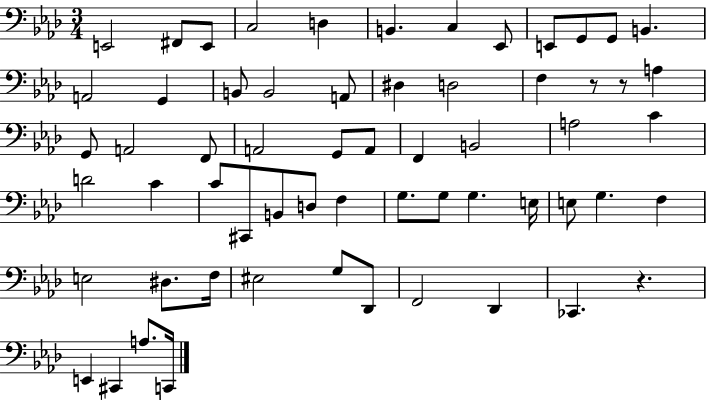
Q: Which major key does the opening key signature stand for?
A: Ab major